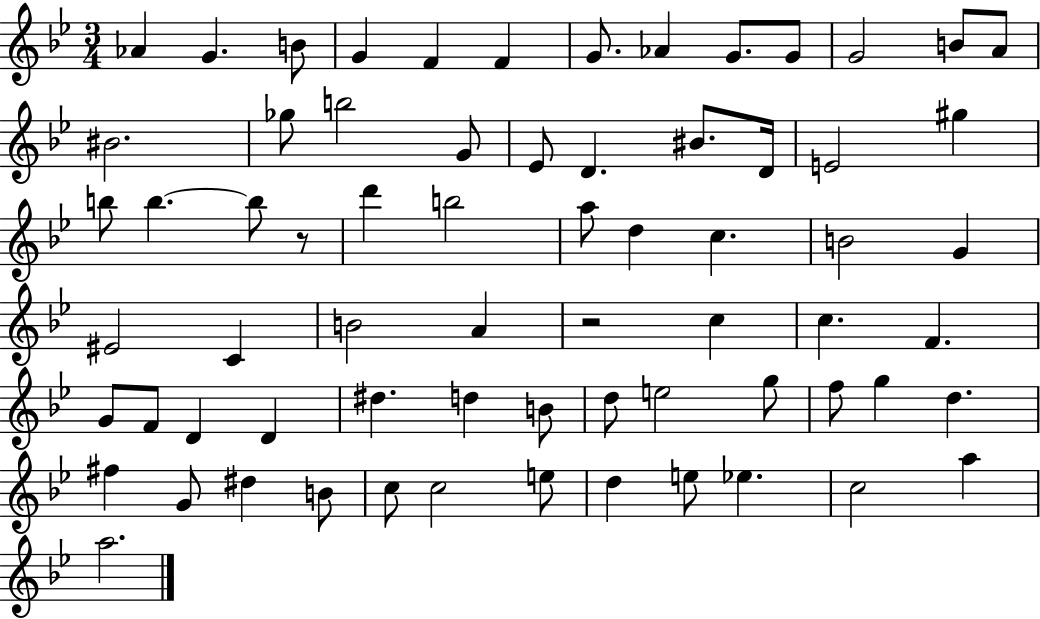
{
  \clef treble
  \numericTimeSignature
  \time 3/4
  \key bes \major
  aes'4 g'4. b'8 | g'4 f'4 f'4 | g'8. aes'4 g'8. g'8 | g'2 b'8 a'8 | \break bis'2. | ges''8 b''2 g'8 | ees'8 d'4. bis'8. d'16 | e'2 gis''4 | \break b''8 b''4.~ b''8 r8 | d'''4 b''2 | a''8 d''4 c''4. | b'2 g'4 | \break eis'2 c'4 | b'2 a'4 | r2 c''4 | c''4. f'4. | \break g'8 f'8 d'4 d'4 | dis''4. d''4 b'8 | d''8 e''2 g''8 | f''8 g''4 d''4. | \break fis''4 g'8 dis''4 b'8 | c''8 c''2 e''8 | d''4 e''8 ees''4. | c''2 a''4 | \break a''2. | \bar "|."
}